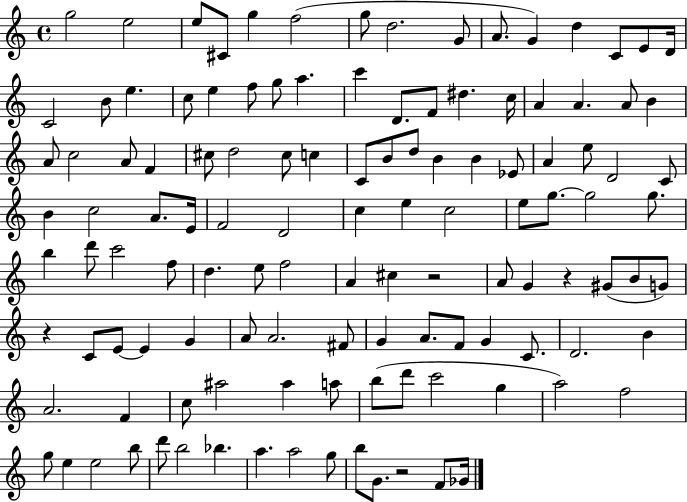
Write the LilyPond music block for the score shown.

{
  \clef treble
  \time 4/4
  \defaultTimeSignature
  \key c \major
  g''2 e''2 | e''8 cis'8 g''4 f''2( | g''8 d''2. g'8 | a'8. g'4) d''4 c'8 e'8 d'16 | \break c'2 b'8 e''4. | c''8 e''4 f''8 g''8 a''4. | c'''4 d'8. f'8 dis''4. c''16 | a'4 a'4. a'8 b'4 | \break a'8 c''2 a'8 f'4 | cis''8 d''2 cis''8 c''4 | c'8 b'8 d''8 b'4 b'4 ees'8 | a'4 e''8 d'2 c'8 | \break b'4 c''2 a'8. e'16 | f'2 d'2 | c''4 e''4 c''2 | e''8 g''8.~ g''2 g''8. | \break b''4 d'''8 c'''2 f''8 | d''4. e''8 f''2 | a'4 cis''4 r2 | a'8 g'4 r4 gis'8( b'8 g'8) | \break r4 c'8 e'8~ e'4 g'4 | a'8 a'2. fis'8 | g'4 a'8. f'8 g'4 c'8. | d'2. b'4 | \break a'2. f'4 | c''8 ais''2 ais''4 a''8 | b''8( d'''8 c'''2 g''4 | a''2) f''2 | \break g''8 e''4 e''2 b''8 | d'''8 b''2 bes''4. | a''4. a''2 g''8 | b''8 g'8. r2 f'8 ges'16 | \break \bar "|."
}